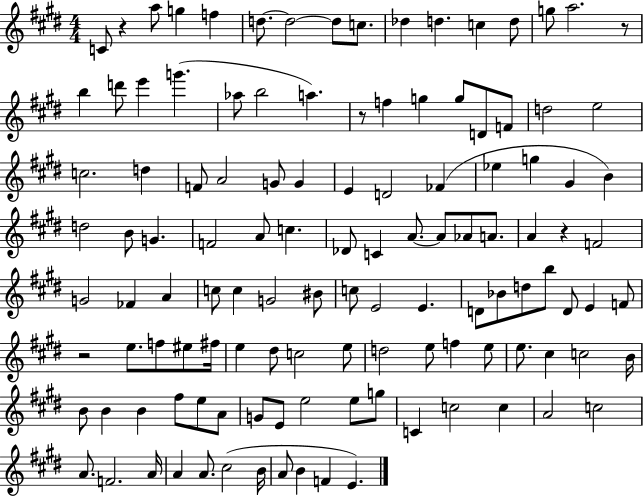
X:1
T:
M:4/4
L:1/8
K:E
=C z2 a =g2 =f2 | =d3/2- =d4- =d =c3/2 | _d2 =d3 =c2 =d | =g a6 z |
b2 =d' e'2 (=g'3 | _a b4 =a3) | z =f2 =g2 =g =D =F | =d4 e4 |
=c6 =d2 | =F A4 =G =G2 | E2 =D4 (_F2 | _e2 =g2 ^G2 B2) |
=d4 B =G3 | =F4 A =c3 | _D =C2 A3/2- A _A =A3/2 | A2 z2 =F4 |
=G4 _F2 A2 | =c =c2 =G4 ^B | =c E4 E3 | =D _B =d =b =D E2 =F |
z4 e3/2 =f ^e ^f/2 | e2 d =c4 e | =d4 e =f2 e | e3/2 c2 =c4 B/2 |
B B2 B2 f e A | =G E e4 e =g | =C2 =c4 =c2 | A4 =c4 |
A3/2 =F6 A/2 | A2 A3/2 (c4 B/2 | A B2 =F2 E3) |]